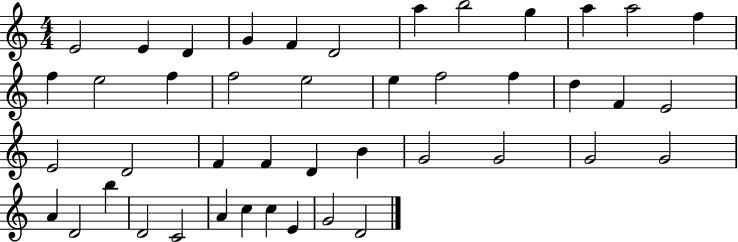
X:1
T:
M:4/4
L:1/8
K:C
E4 E2 D2 | G2 F2 D4 | a2 b4 g2 | a2 a4 f2 |
f2 e4 f2 | f4 e4 | e2 f4 f2 | d2 F2 E4 |
E4 D4 | F2 F2 D2 B2 | G4 G4 | G4 G4 |
A2 D4 b2 | D4 C4 | A2 c2 c2 E2 | G4 D4 |]